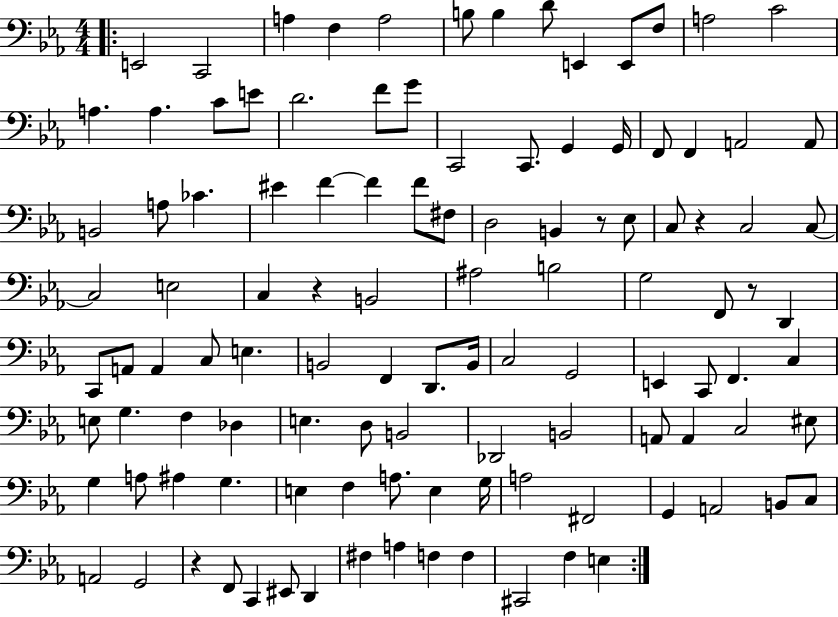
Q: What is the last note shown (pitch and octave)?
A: E3